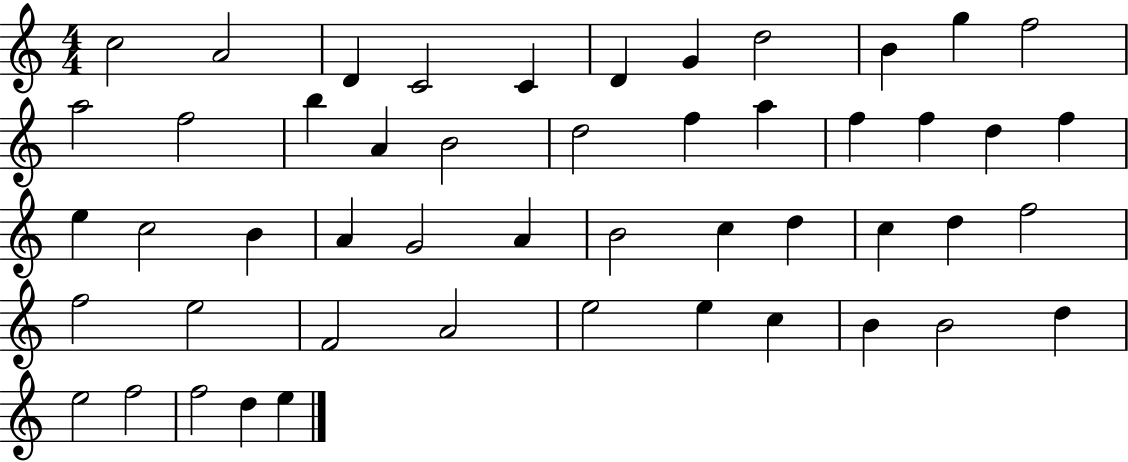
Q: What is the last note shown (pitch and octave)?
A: E5